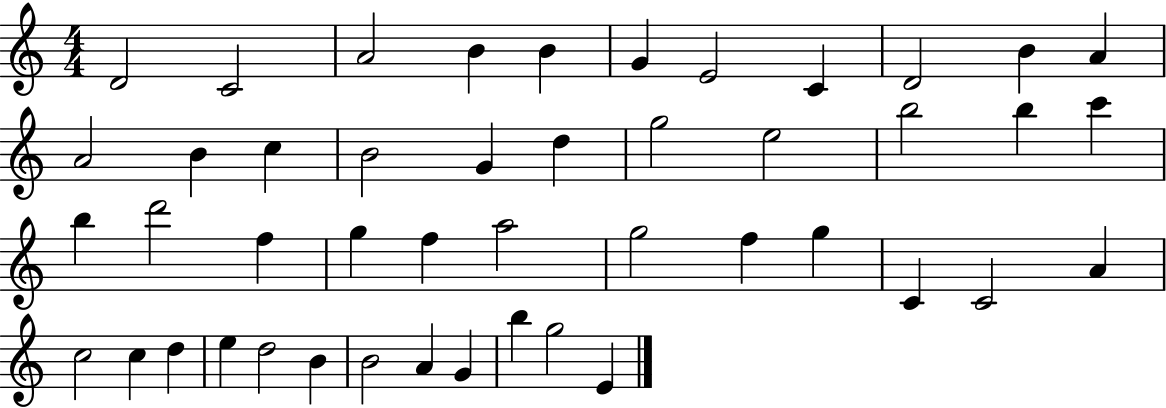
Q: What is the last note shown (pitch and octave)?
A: E4